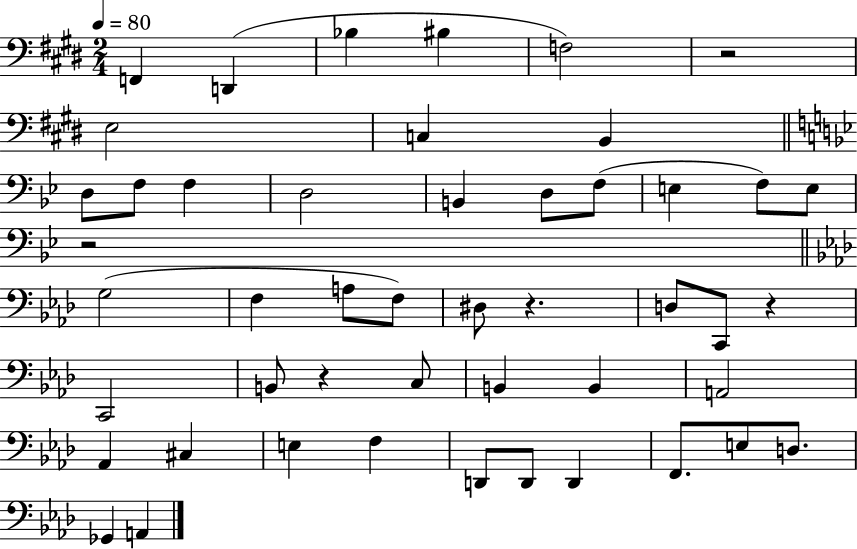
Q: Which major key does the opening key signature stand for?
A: E major